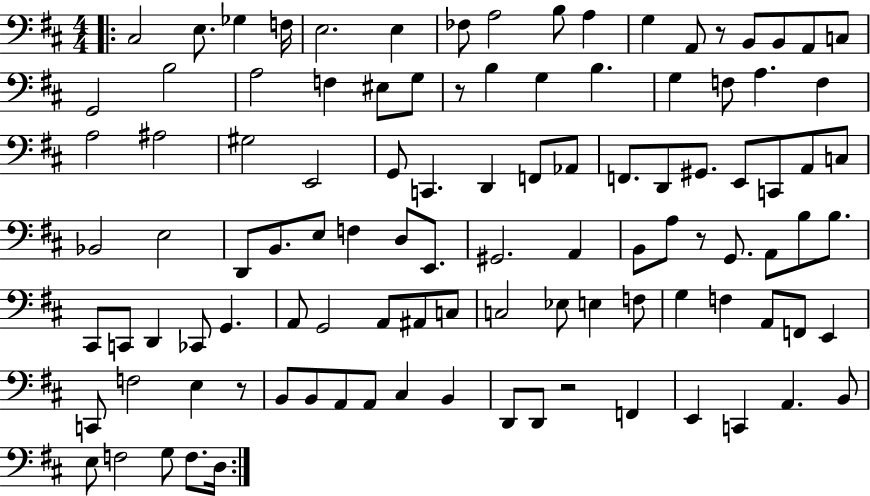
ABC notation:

X:1
T:
M:4/4
L:1/8
K:D clef=bass
|: C,4 E,3/2 _G,2 =F,/2 | E,6 E,2 | _F, A,4 B, A,2 | G,2 A,, z B,, B,, A,, =C, |
G,,4 B,4 | A,4 =F,2 ^E, G, | z B,2 G,2 B,3 | G,2 =F, A,3 =F,2 |
A,4 ^A,4 | ^G,4 E,,4 | G,, =C,,3 D,,2 =F,, _A,, | =F,,3/2 D,, ^G,,3/2 E,, =C,, A,, =C, |
_B,,4 E,4 | D,, B,,3/2 E, =F,2 D, E,,3/2 | ^G,,6 A,,2 | B,, A, z G,,3/2 A,, B, B,3/2 |
C,, =C,, D,,2 _C,, G,,3 | A,, G,,4 A,, ^A,, =C, | =C,4 _E, =E,2 =F, | G,2 =F,2 A,, =F,, E,,2 |
=C,, =F,4 E,2 z | B,, B,, A,, A,, C,2 B,,2 | D,, D,, z4 =F,,2 | E,,2 =C,,2 A,,3 B,, |
E, =F,4 G, =F,3/2 D,/2 :|